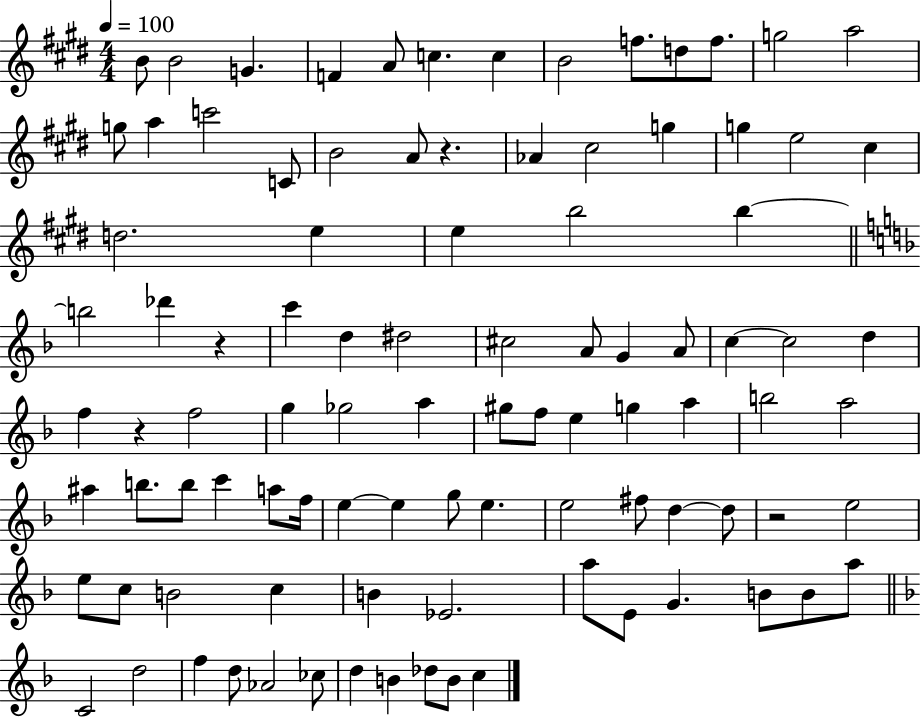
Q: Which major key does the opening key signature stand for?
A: E major